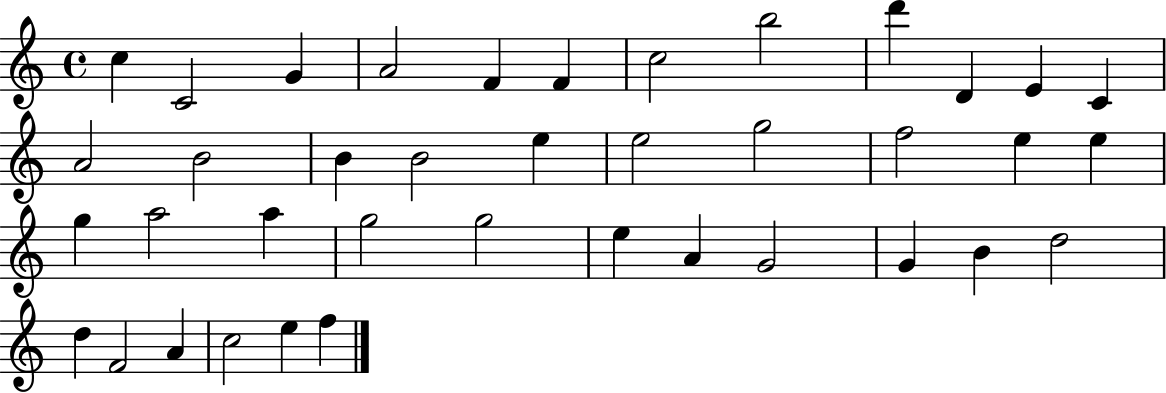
{
  \clef treble
  \time 4/4
  \defaultTimeSignature
  \key c \major
  c''4 c'2 g'4 | a'2 f'4 f'4 | c''2 b''2 | d'''4 d'4 e'4 c'4 | \break a'2 b'2 | b'4 b'2 e''4 | e''2 g''2 | f''2 e''4 e''4 | \break g''4 a''2 a''4 | g''2 g''2 | e''4 a'4 g'2 | g'4 b'4 d''2 | \break d''4 f'2 a'4 | c''2 e''4 f''4 | \bar "|."
}